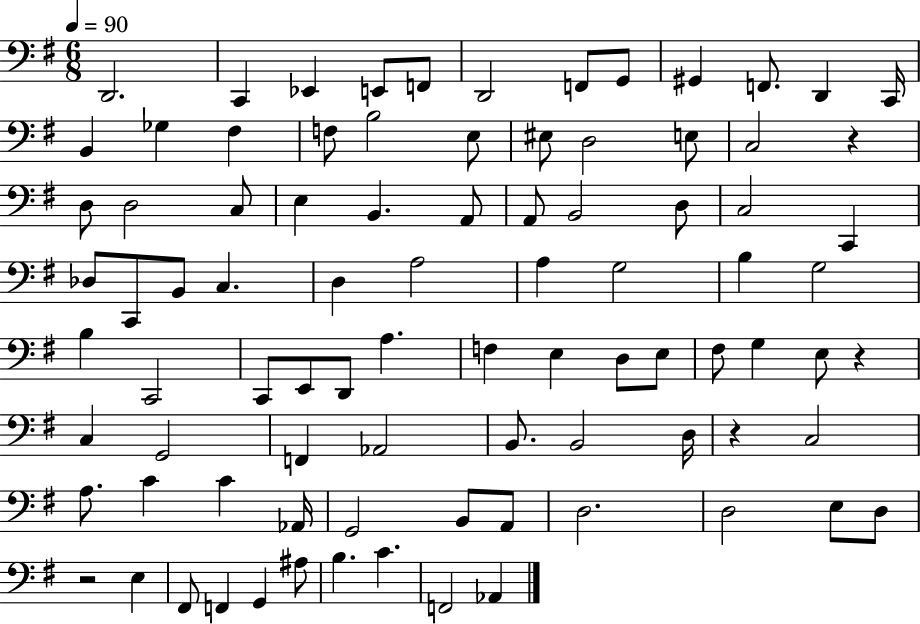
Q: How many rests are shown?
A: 4